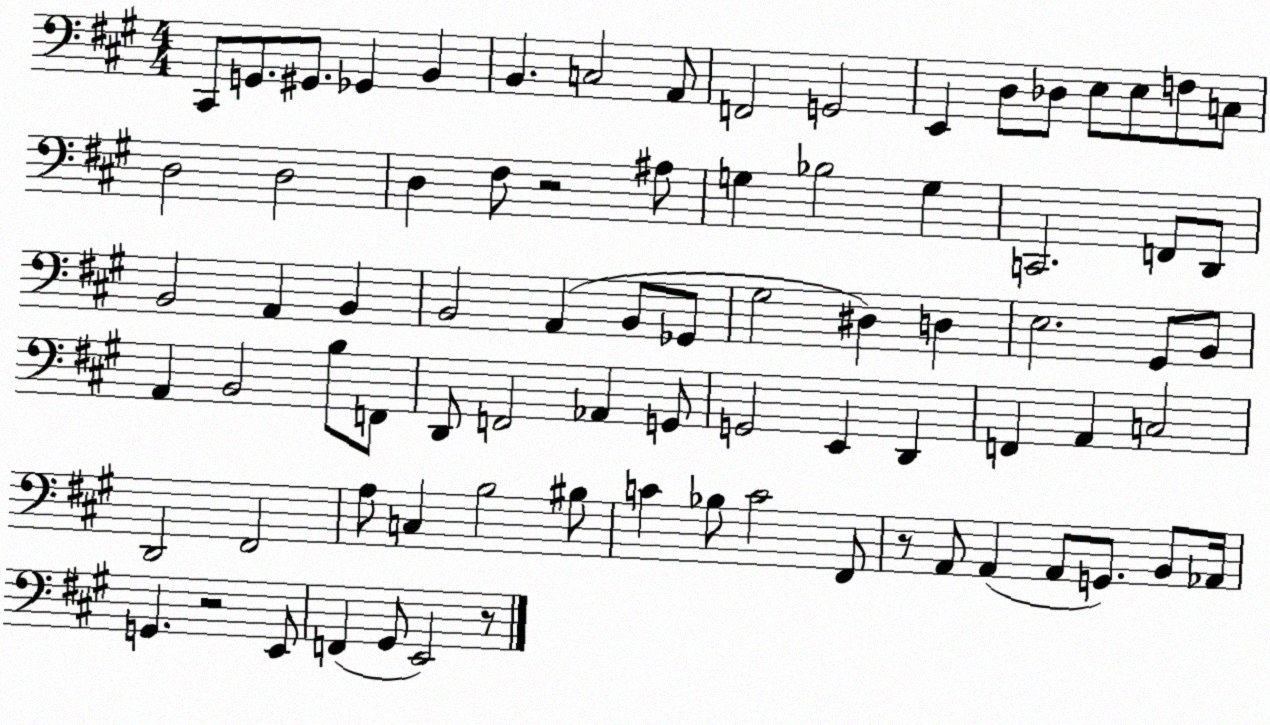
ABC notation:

X:1
T:
M:4/4
L:1/8
K:A clef=bass
C,, =G,,3/2 ^G,,3/2 _G,,2 B,,2 | B,,3 =C,4 A,, | =F,,4 =G,,4 | E,,2 D, _D, E, E, =F, =C, |
D,4 D,4 | D,2 F, z4 ^A, | =G,2 _B,4 =G,2 | =C,,6 =F,, D,, |
B,,4 A,,2 B,,2 | B,,4 (A,,2 B,, _G,, | G,4 ^D,2) =D,2 | E,6 G,, B,, |
A,,2 B,,4 B, =F,, | D,, =F,,4 _A,,2 =G,, | =G,,4 E,,2 D,,2 | =F,,2 A,,2 =C,4 |
D,,4 F,,4 | A, =C,2 B,4 ^B, | =C2 _B, =C4 F,, | z A,, (A,,2 A,, =G,,3/2) B,, _A,,/2 |
=G,,3 z4 E,, | (=F,,2 G,, E,,4) z |]